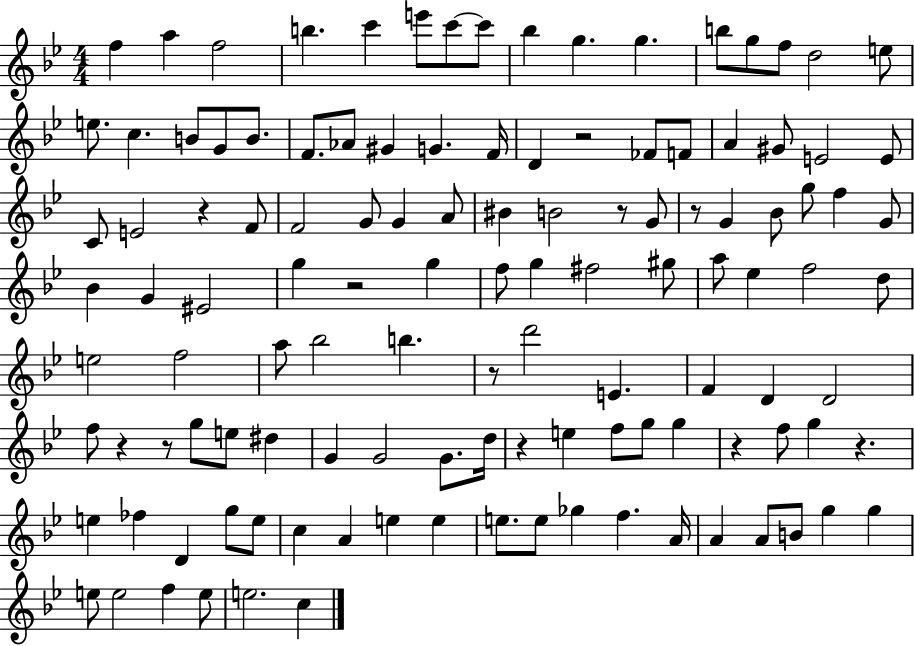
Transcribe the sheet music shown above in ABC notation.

X:1
T:
M:4/4
L:1/8
K:Bb
f2 a2 f4 | =b3 c'2 =e' c'- c' | b2 g3 g3 | =b g f d4 =e |
=e3/2 c3 =B G =B3/2 | F3/2 _A ^G2 =G3 F/2 | D2 z4 _F =F | A2 ^G =E4 =E |
C =E4 z2 F | F4 G G2 A | ^B2 =B4 z G | z G2 B g f2 G |
B2 G2 ^E4 | g2 z4 g2 | f g2 ^f4 ^g | a e2 f4 d |
=e4 f4 | a b4 =b3 | z d'4 =E3 | F2 D2 D4 |
f z2 z g =e ^d2 | G2 G4 G3/2 d/2 | z2 =e2 f g g2 | z2 f g2 z3 |
=e2 _f2 D2 g =e | c2 A2 =e2 =e2 | =e3/2 =e _g2 f3 A/2 | A2 A =B g2 g2 |
=e =e4 f2 =e | =e6 c2 |]